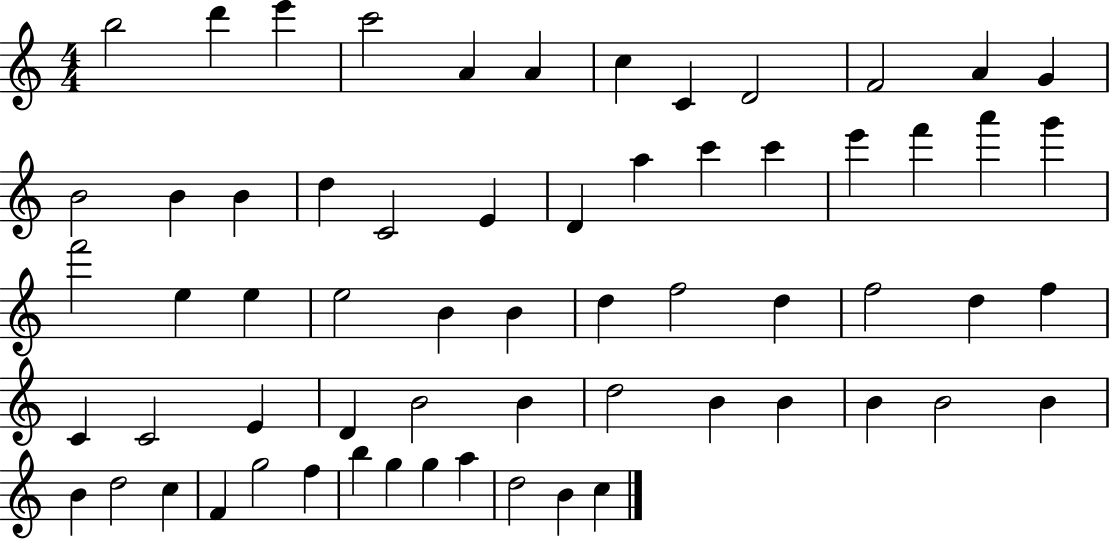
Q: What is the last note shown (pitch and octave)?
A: C5